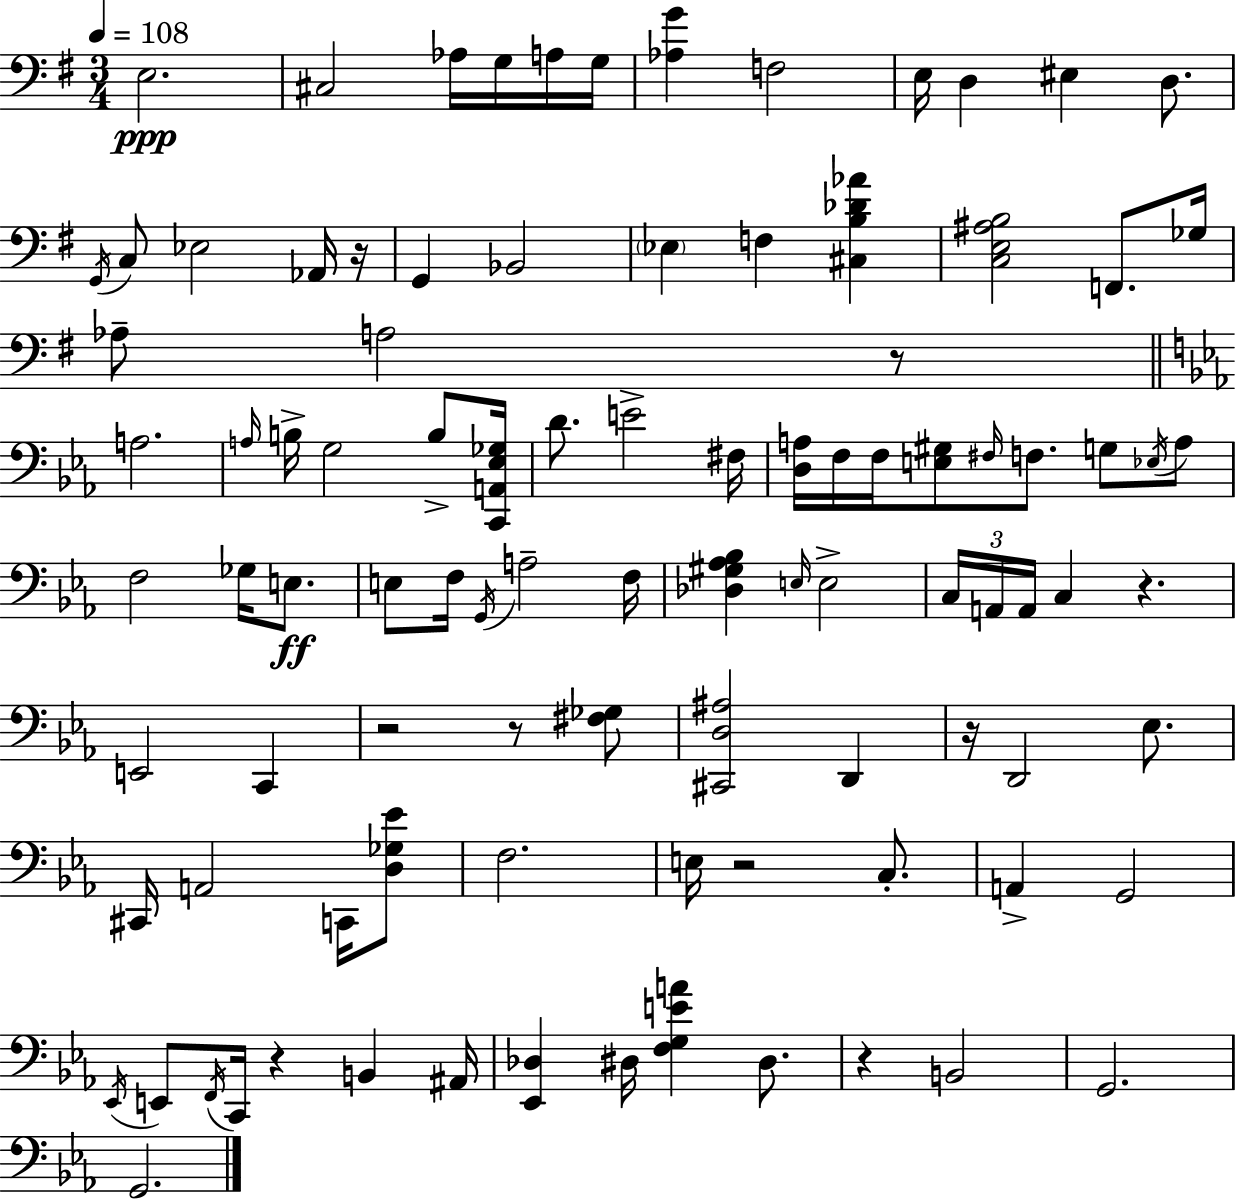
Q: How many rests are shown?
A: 9